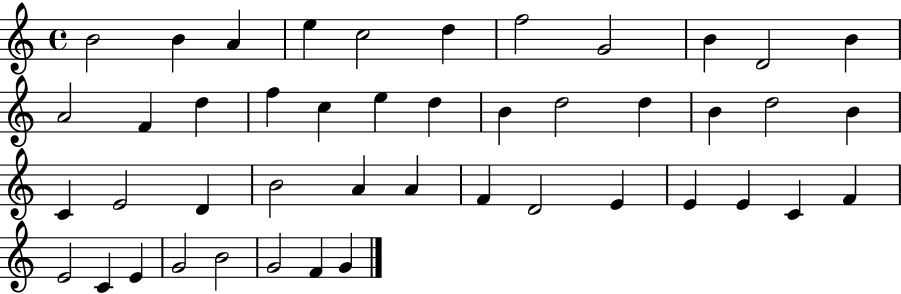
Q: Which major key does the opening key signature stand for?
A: C major